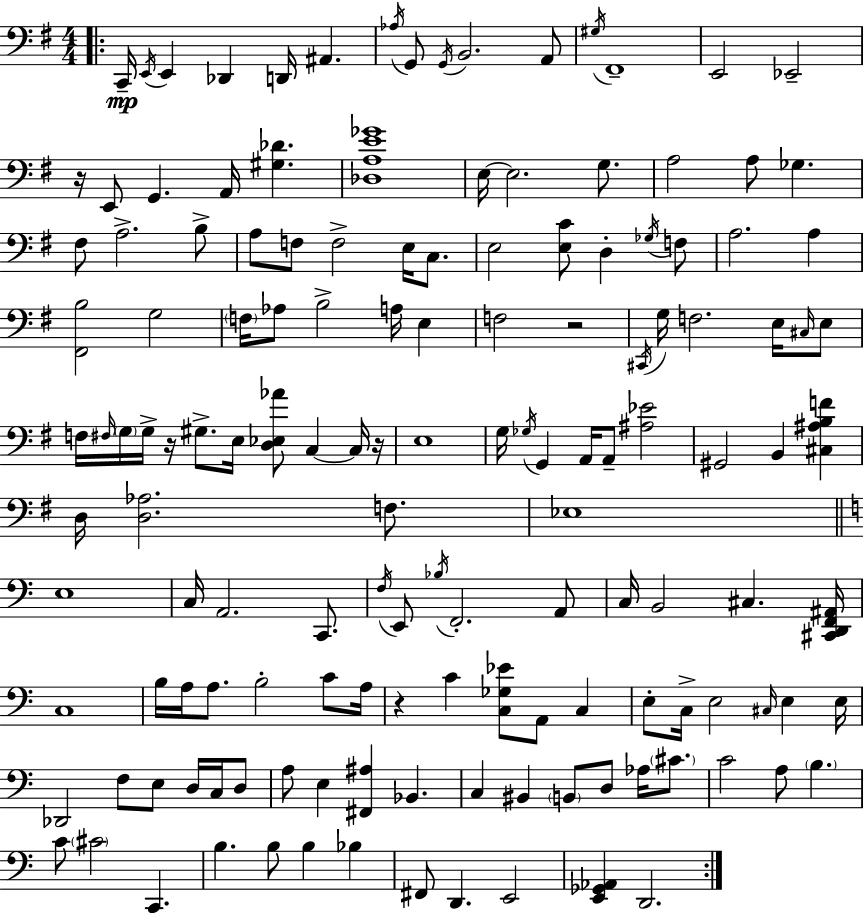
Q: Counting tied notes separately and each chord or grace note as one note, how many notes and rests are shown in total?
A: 144